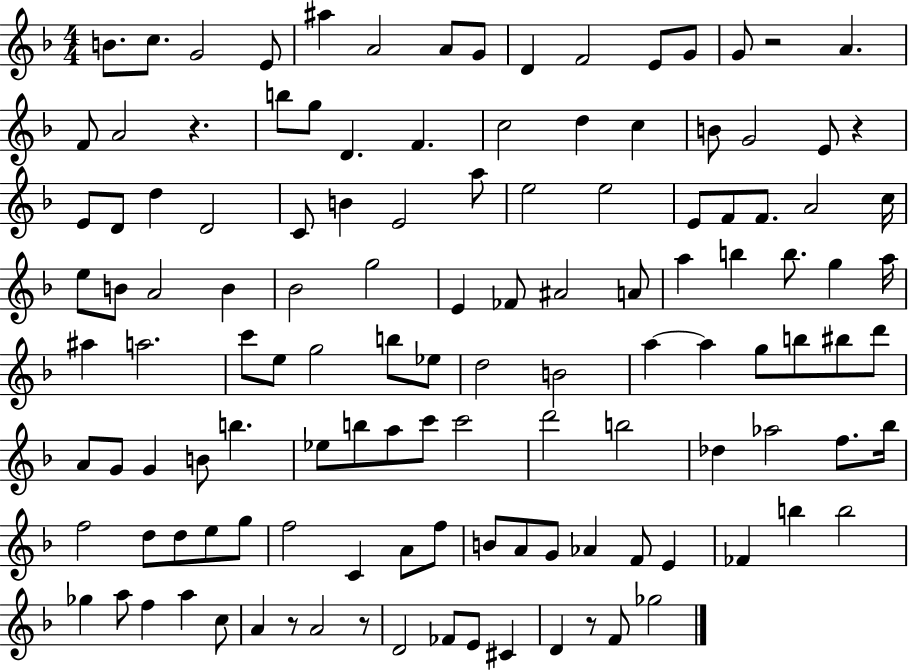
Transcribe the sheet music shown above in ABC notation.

X:1
T:
M:4/4
L:1/8
K:F
=B3/2 c3/2 G4 E | ^a2 =A4 =A G | D2 F4 E G | G z4 A3 |
F A4 z3 | =b g D3 F3 | c4 d2 c2 | =B G4 E z2 |
E D d2 D4 | C =B2 E4 a | e4 e4 | E F F3/2 A4 c/2 |
e =B A4 =B2 | B4 g4 | E2 _F ^A4 =A | a2 =b2 =b3/2 g2 a/2 |
^a2 =a6 | c' e g4 =b _e | d4 =B4 | a2- a2 g =b ^b d' |
A G G2 =B =b3 | _e =b a c' c'4 | d'4 =b4 | _d2 _a4 f3/2 b/2 |
f4 d d e g | f4 C2 A f | =B A G _A2 F E2 | _F2 =b2 =b4 |
_g2 a f2 a2 c | A2 z A4 z | D4 _F E ^C2 | D2 z F _g4 |]